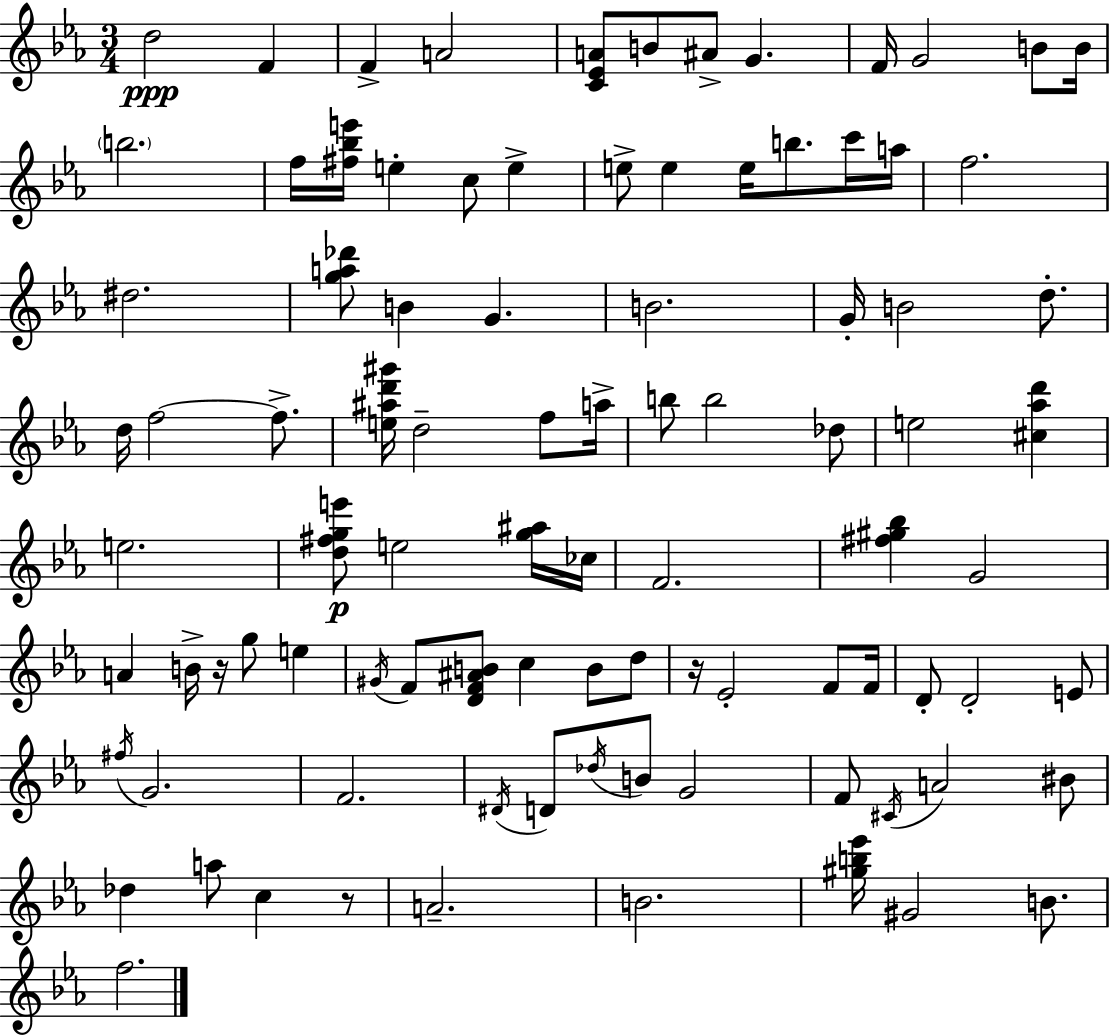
D5/h F4/q F4/q A4/h [C4,Eb4,A4]/e B4/e A#4/e G4/q. F4/s G4/h B4/e B4/s B5/h. F5/s [F#5,Bb5,E6]/s E5/q C5/e E5/q E5/e E5/q E5/s B5/e. C6/s A5/s F5/h. D#5/h. [G5,A5,Db6]/e B4/q G4/q. B4/h. G4/s B4/h D5/e. D5/s F5/h F5/e. [E5,A#5,D6,G#6]/s D5/h F5/e A5/s B5/e B5/h Db5/e E5/h [C#5,Ab5,D6]/q E5/h. [D5,F#5,G5,E6]/e E5/h [G5,A#5]/s Cb5/s F4/h. [F#5,G#5,Bb5]/q G4/h A4/q B4/s R/s G5/e E5/q {G#4/s} F4/e [D4,F4,A#4,B4]/e C5/q B4/e D5/e R/s Eb4/h F4/e F4/s D4/e D4/h E4/e {F#5/s} G4/h. F4/h. {D#4/s} D4/e {Db5/s} B4/e G4/h F4/e {C#4/s} A4/h B#4/e Db5/q A5/e C5/q R/e A4/h. B4/h. [G#5,B5,Eb6]/s G#4/h B4/e. F5/h.